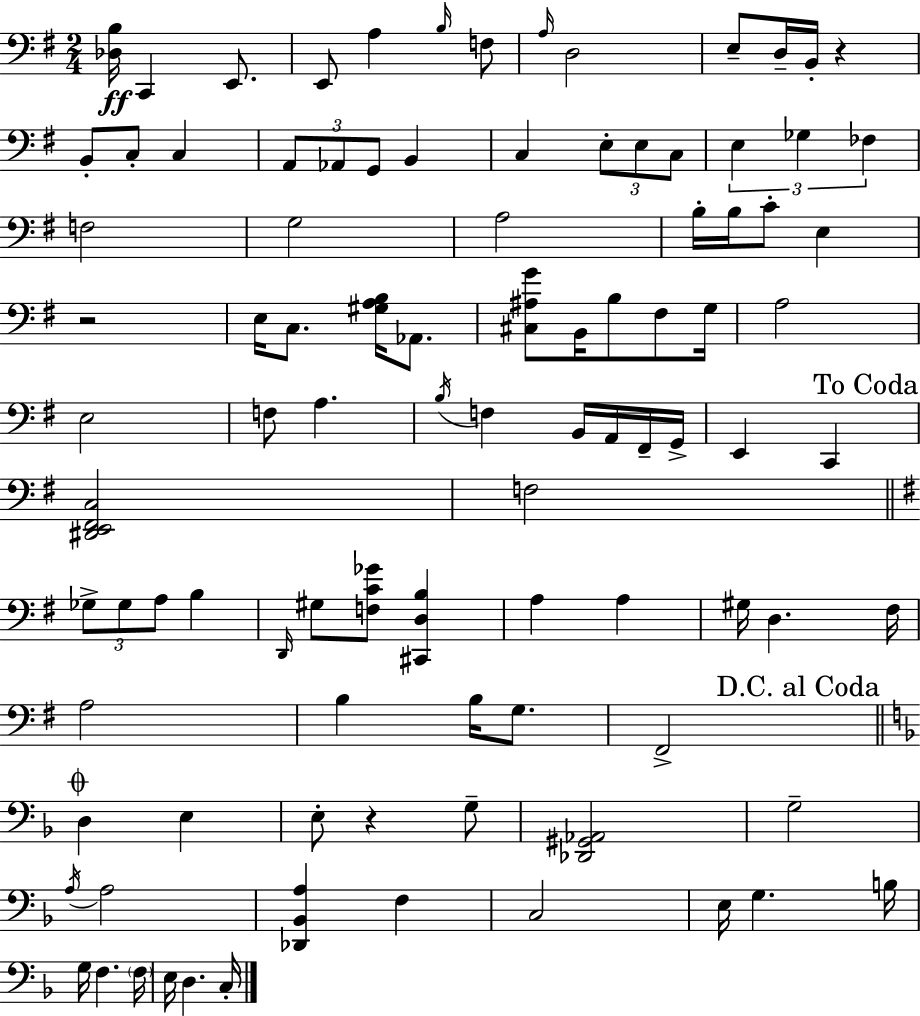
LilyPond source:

{
  \clef bass
  \numericTimeSignature
  \time 2/4
  \key g \major
  <des b>16\ff c,4 e,8. | e,8 a4 \grace { b16 } f8 | \grace { a16 } d2 | e8-- d16-- b,16-. r4 | \break b,8-. c8-. c4 | \tuplet 3/2 { a,8 aes,8 g,8 } b,4 | c4 \tuplet 3/2 { e8-. e8 c8 } | \tuplet 3/2 { e4 ges4 fes4 } | \break f2 | g2 | a2 | b16-. b16 c'8-. e4 | \break r2 | e16 c8. <gis a b>16 aes,8. | <cis ais g'>8 b,16 b8 fis8 g16 | a2 | \break e2 | f8 a4. | \acciaccatura { b16 } f4 b,16 a,16 fis,16-- g,16-> | e,4 c,4 | \break \once \override Score.RehearsalMark.break-visibility = #begin-of-line-invisible \once \override Score.RehearsalMark.self-alignment-X = #RIGHT \mark "To Coda" <dis, e, fis, c>2 | f2 | \bar "||" \break \key e \minor \tuplet 3/2 { ges8-> ges8 a8 } b4 | \grace { d,16 } gis8 <f c' ges'>8 <cis, d b>4 | a4 a4 | gis16 d4. fis16 | \break a2 | b4 b16 g8. | fis,2-> | \once \override Score.RehearsalMark.break-visibility = #begin-of-line-invisible \once \override Score.RehearsalMark.self-alignment-X = #RIGHT \mark "D.C. al Coda" \bar "||" \break \key f \major <>^\markup { \musicglyph "scripts.coda" } d4 e4 | e8-. r4 g8-- | <des, gis, aes,>2 | g2-- | \break \acciaccatura { a16 } a2 | <des, bes, a>4 f4 | c2 | e16 g4. b16 | \break g16 f4. \parenthesize f16 | e16 d4. c16-. | \bar "|."
}